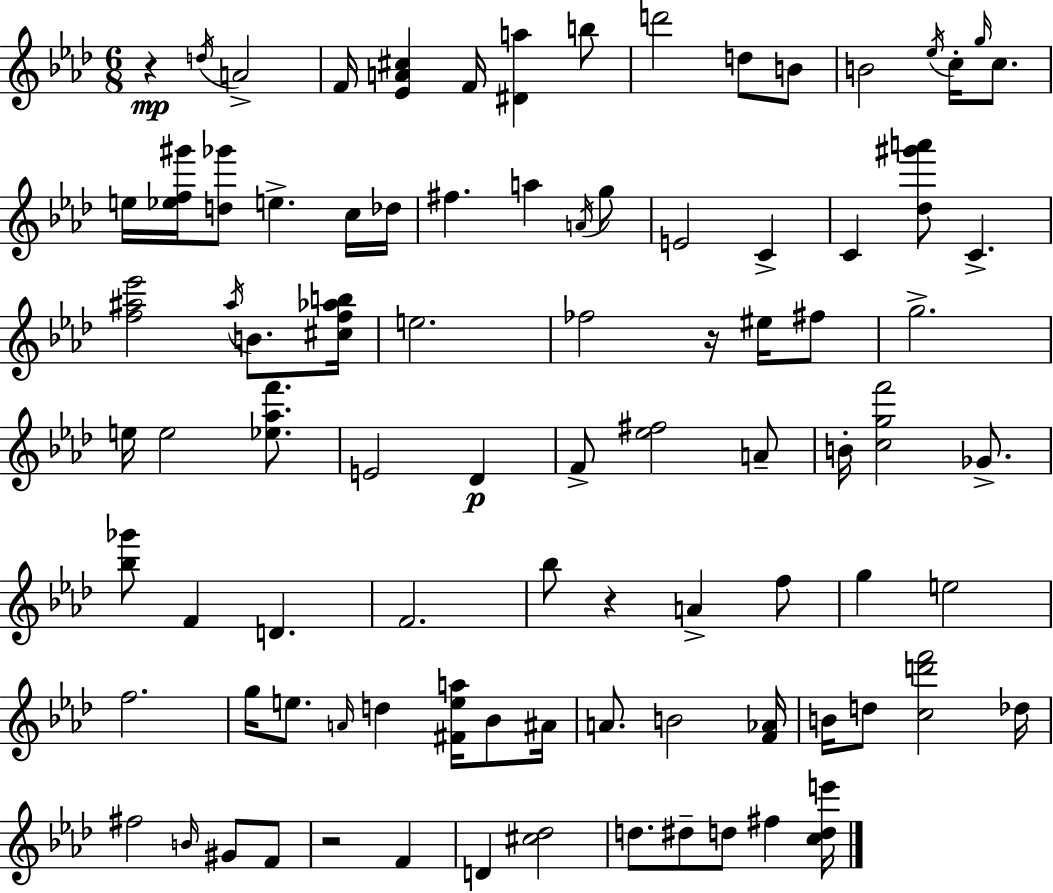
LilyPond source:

{
  \clef treble
  \numericTimeSignature
  \time 6/8
  \key f \minor
  r4\mp \acciaccatura { d''16 } a'2-> | f'16 <ees' a' cis''>4 f'16 <dis' a''>4 b''8 | d'''2 d''8 b'8 | b'2 \acciaccatura { ees''16 } c''16-. \grace { g''16 } c''8. | \break e''16 <ees'' f'' gis'''>16 <d'' ges'''>8 e''4.-> c''16 des''16 | fis''4. a''4 \acciaccatura { a'16 } g''8 | e'2 c'4-> | c'4 <des'' gis''' a'''>8 c'4.-> | \break <f'' ais'' ees'''>2 \acciaccatura { ais''16 } b'8. <cis'' f'' aes'' b''>16 | e''2. | fes''2 r16 eis''16 fis''8 | g''2.-> | \break e''16 e''2 <ees'' aes'' f'''>8. | e'2 des'4\p | f'8-> <ees'' fis''>2 a'8-- | b'16-. <c'' g'' f'''>2 ges'8.-> | \break <bes'' ges'''>8 f'4 d'4. | f'2. | bes''8 r4 a'4-> f''8 | g''4 e''2 | \break f''2. | g''16 e''8. \grace { a'16 } d''4 <fis' e'' a''>16 bes'8 ais'16 | a'8. b'2 <f' aes'>16 | b'16 d''8 <c'' d''' f'''>2 des''16 | \break fis''2 \grace { b'16 } gis'8 f'8 | r2 f'4 | d'4 <cis'' des''>2 | d''8. dis''8-- d''8 fis''4 <c'' d'' e'''>16 | \break \bar "|."
}